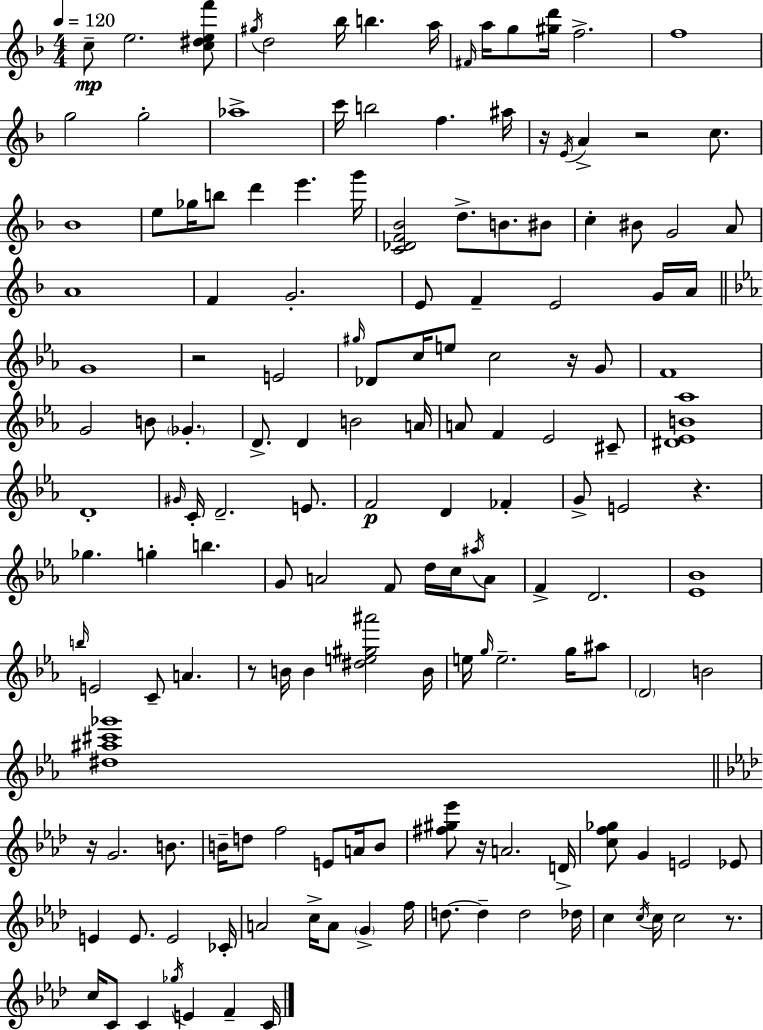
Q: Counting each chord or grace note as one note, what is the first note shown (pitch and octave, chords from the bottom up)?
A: C5